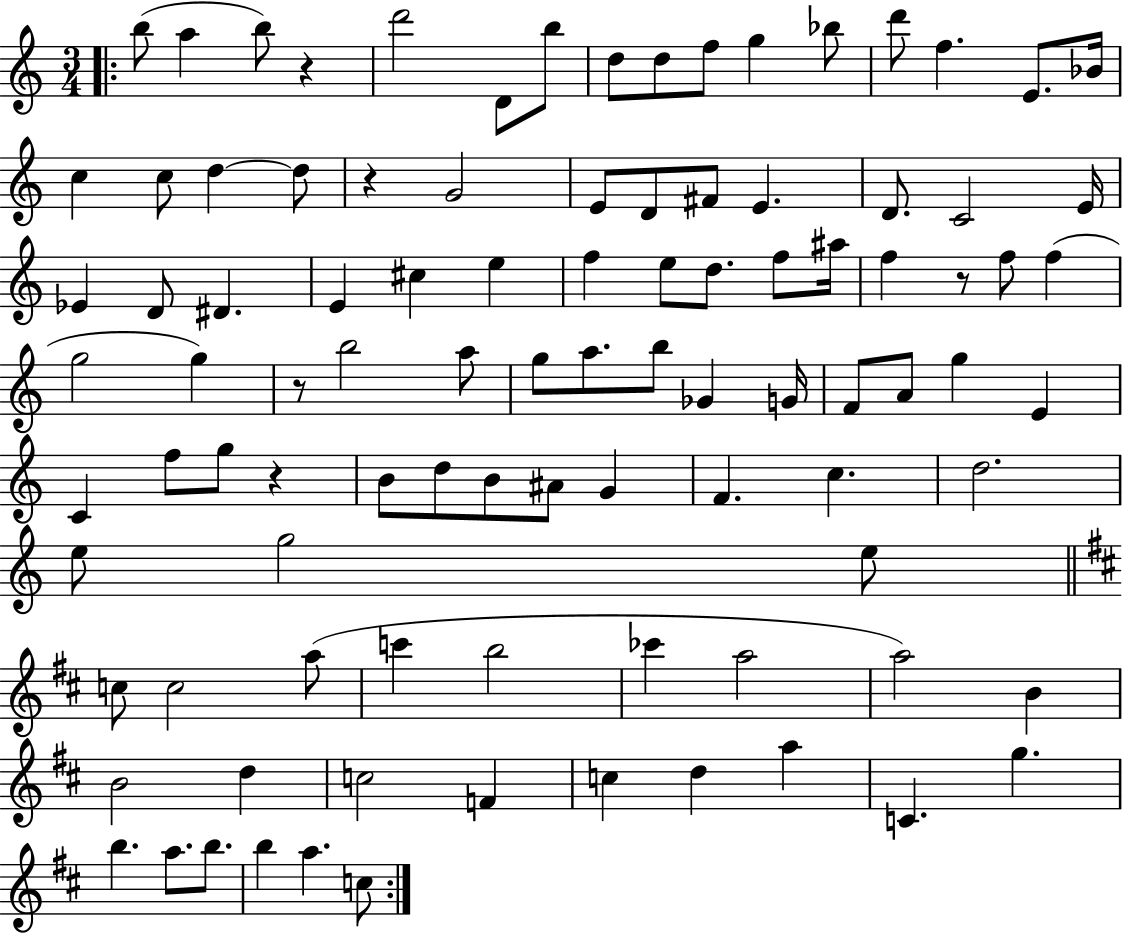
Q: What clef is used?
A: treble